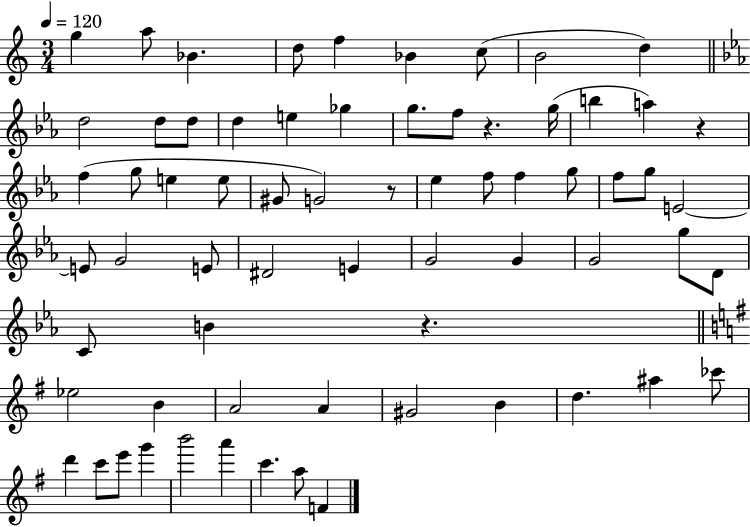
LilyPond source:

{
  \clef treble
  \numericTimeSignature
  \time 3/4
  \key c \major
  \tempo 4 = 120
  g''4 a''8 bes'4. | d''8 f''4 bes'4 c''8( | b'2 d''4) | \bar "||" \break \key ees \major d''2 d''8 d''8 | d''4 e''4 ges''4 | g''8. f''8 r4. g''16( | b''4 a''4) r4 | \break f''4( g''8 e''4 e''8 | gis'8 g'2) r8 | ees''4 f''8 f''4 g''8 | f''8 g''8 e'2~ | \break e'8 g'2 e'8 | dis'2 e'4 | g'2 g'4 | g'2 g''8 d'8 | \break c'8 b'4 r4. | \bar "||" \break \key g \major ees''2 b'4 | a'2 a'4 | gis'2 b'4 | d''4. ais''4 ces'''8 | \break d'''4 c'''8 e'''8 g'''4 | b'''2 a'''4 | c'''4. a''8 f'4 | \bar "|."
}